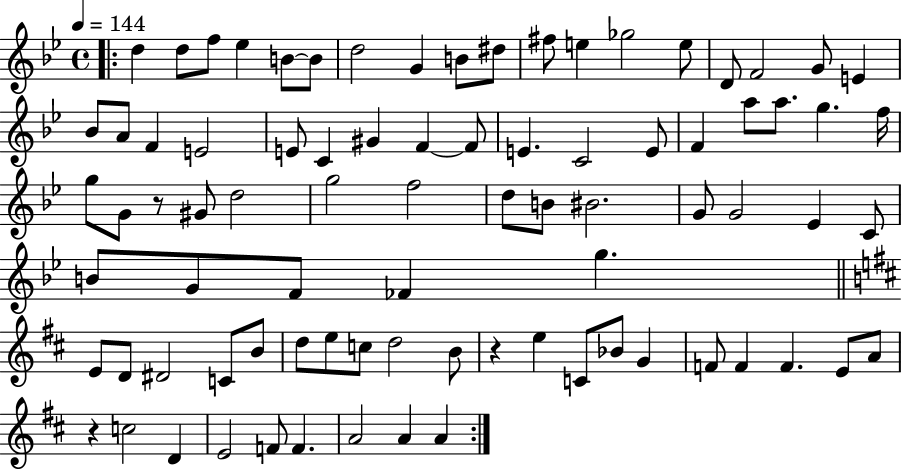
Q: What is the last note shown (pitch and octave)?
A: A4